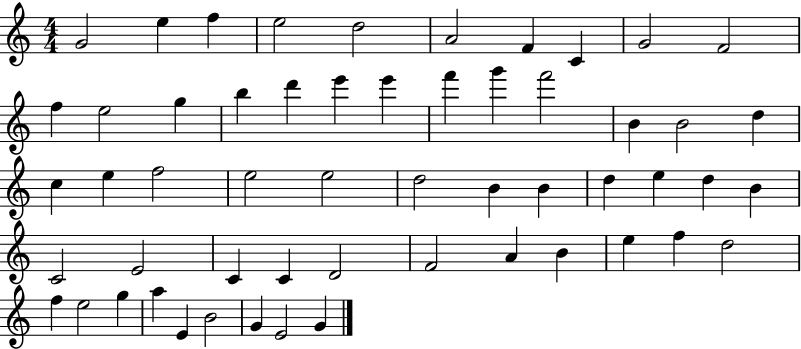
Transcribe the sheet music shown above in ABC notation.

X:1
T:
M:4/4
L:1/8
K:C
G4 e2 f2 | e4 d4 | A4 F2 C2 | G4 F4 |
f2 e4 g2 | b2 d'2 e'2 e'2 | f'2 g'2 f'4 | B2 B4 d2 |
c2 e2 f4 | e4 e4 | d4 B2 B2 | d2 e2 d2 B2 |
C4 E4 | C2 C2 D4 | F4 A2 B2 | e2 f2 d4 |
f2 e4 g2 | a2 E2 B4 | G2 E4 G2 |]